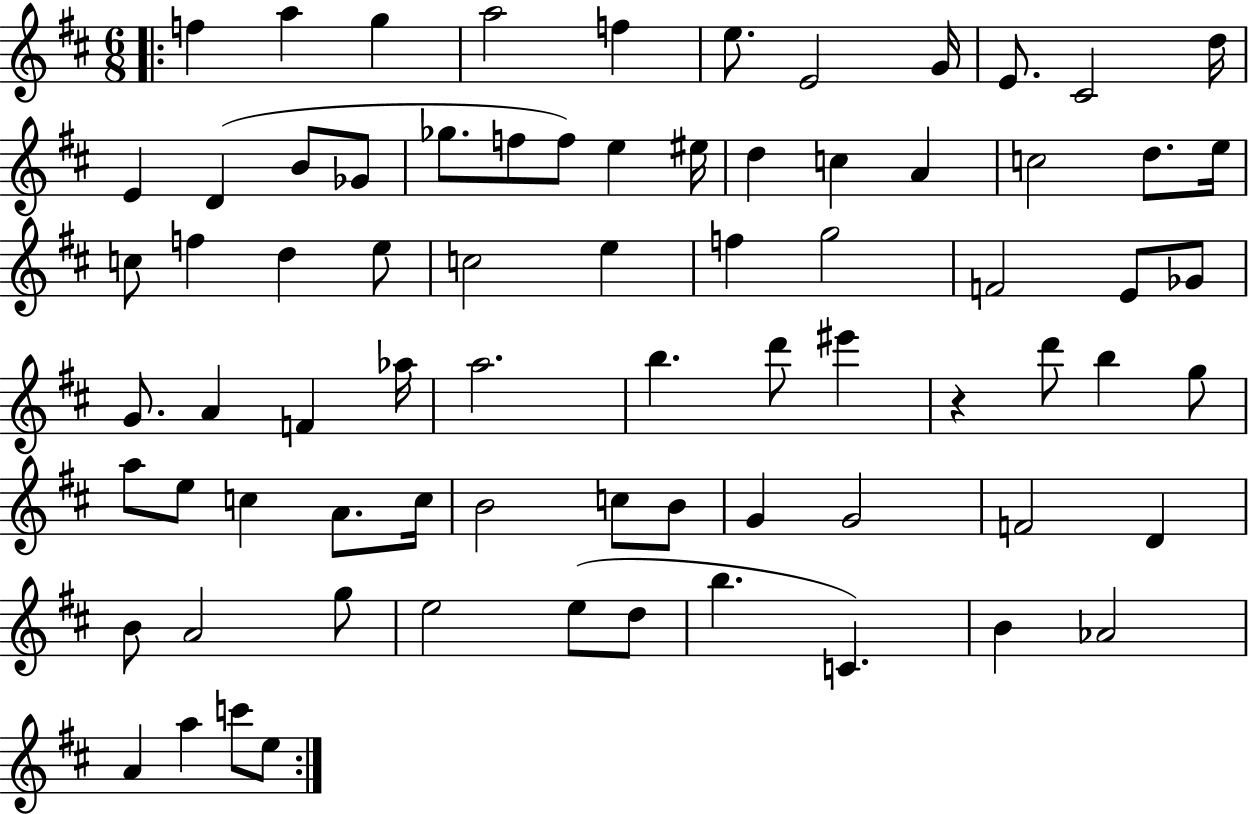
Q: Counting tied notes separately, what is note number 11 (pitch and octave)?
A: D5